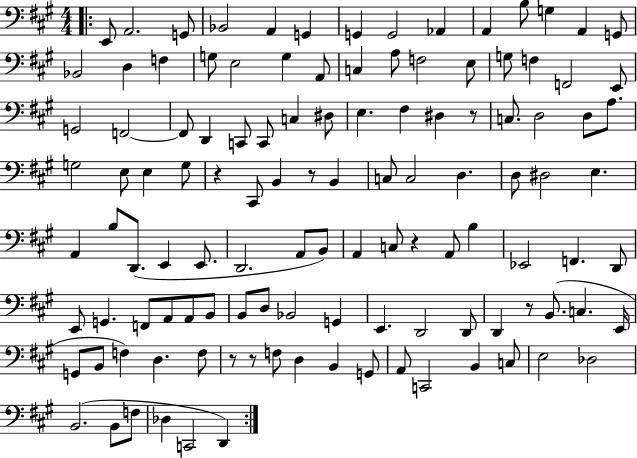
E2/e A2/h. G2/e Bb2/h A2/q G2/q G2/q G2/h Ab2/q A2/q B3/e G3/q A2/q G2/e Bb2/h D3/q F3/q G3/e E3/h G3/q A2/e C3/q A3/e F3/h E3/e G3/e F3/q F2/h E2/e G2/h F2/h F2/e D2/q C2/e C2/e C3/q D#3/e E3/q. F#3/q D#3/q R/e C3/e. D3/h D3/e A3/e. G3/h E3/e E3/q G3/e R/q C#2/e B2/q R/e B2/q C3/e C3/h D3/q. D3/e D#3/h E3/q. A2/q B3/e D2/e. E2/q E2/e. D2/h. A2/e B2/e A2/q C3/e R/q A2/e B3/q Eb2/h F2/q. D2/e E2/e G2/q. F2/e A2/e A2/e B2/e B2/e D3/e Bb2/h G2/q E2/q. D2/h D2/e D2/q R/e B2/e. C3/q. E2/s G2/e B2/e F3/q D3/q. F3/e R/e R/e F3/e D3/q B2/q G2/e A2/e C2/h B2/q C3/e E3/h Db3/h B2/h. B2/e F3/e Db3/q C2/h D2/q